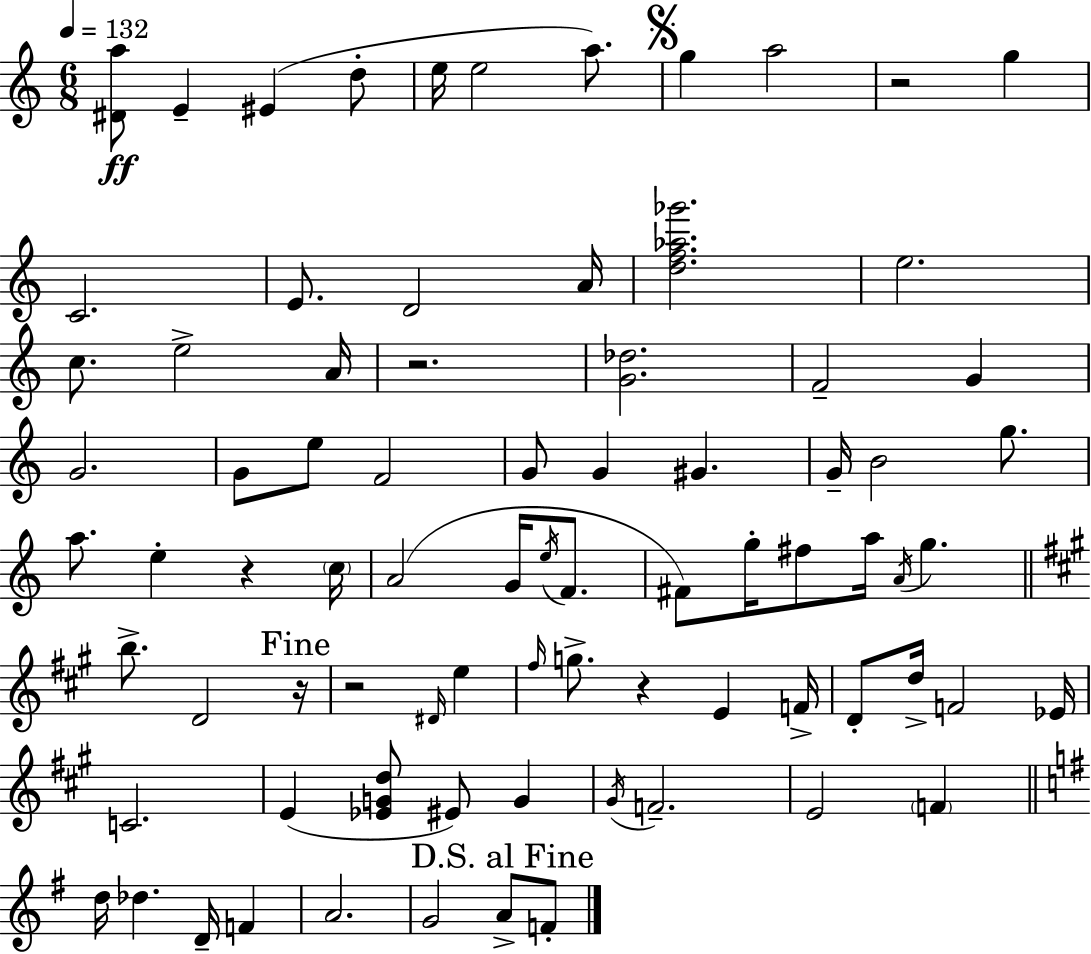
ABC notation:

X:1
T:
M:6/8
L:1/8
Q:1/4=132
K:Am
!ff![^Da] !tenuto!E2 (^E2 .=d | e/2 e4 a3/2) !segno!| g2 a4 | z4 g2 |
C6 | E3/2 D4 A/2 | [df_a_g']6 | e6 |
c3/2 !accent!e4 A/2 | z6 | [G_d]6 | !tenuto!F4 G2 |
G6 | G e F4 | G G2 ^G3 | !tenuto!G/2 B4 g3/2 |
a3/2 .e2 z2 c/2 | (A4 G/2 {/e/2} F3/2 | ^F) .g/2 ^f a/2 {/A/2} g3 ||
K:A
!accent!b3/2 D4 z/2 "^Fine"| z4 {^D/2} e2 | {f/2} !accent!=g3/2 z2 E2 !accent!=F/2 | .D !accent!d/2 =F4 _E/2 |
=C6 | (E2 [_E=Gd] ^E) =G2 | {/G/2} !tenuto!=F6 | E4 =F2 ||
K:G
d/2 _d3 !tenuto!=D/2 =F2 | A6 | G4 !accent!A .=F "^D.S. al Fine"|]